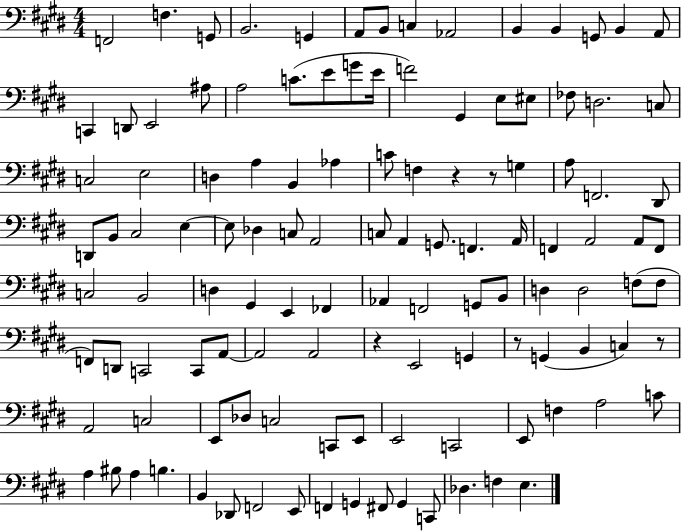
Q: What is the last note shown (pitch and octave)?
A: E3